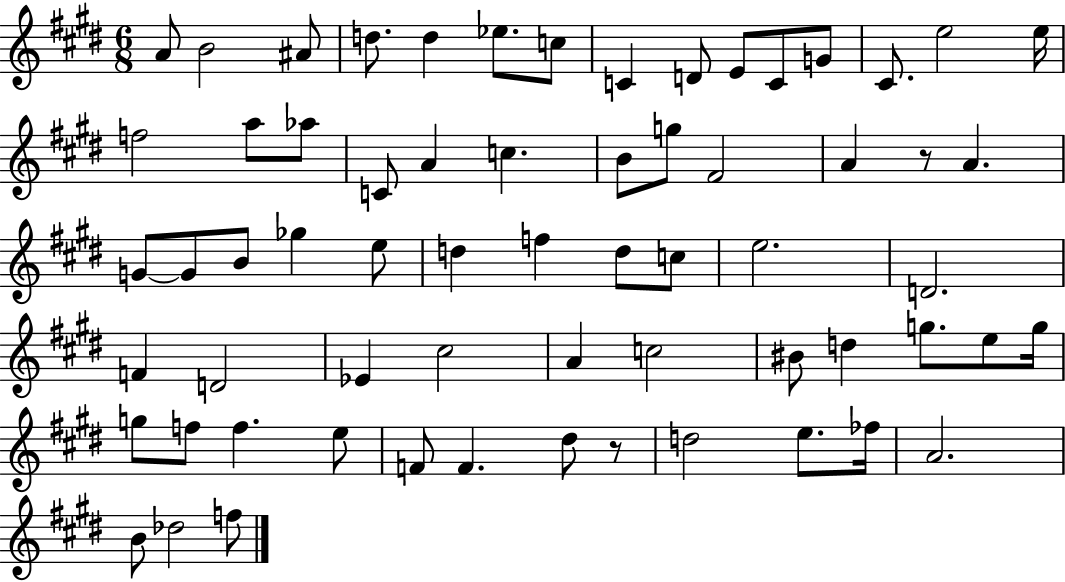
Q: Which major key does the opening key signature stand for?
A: E major